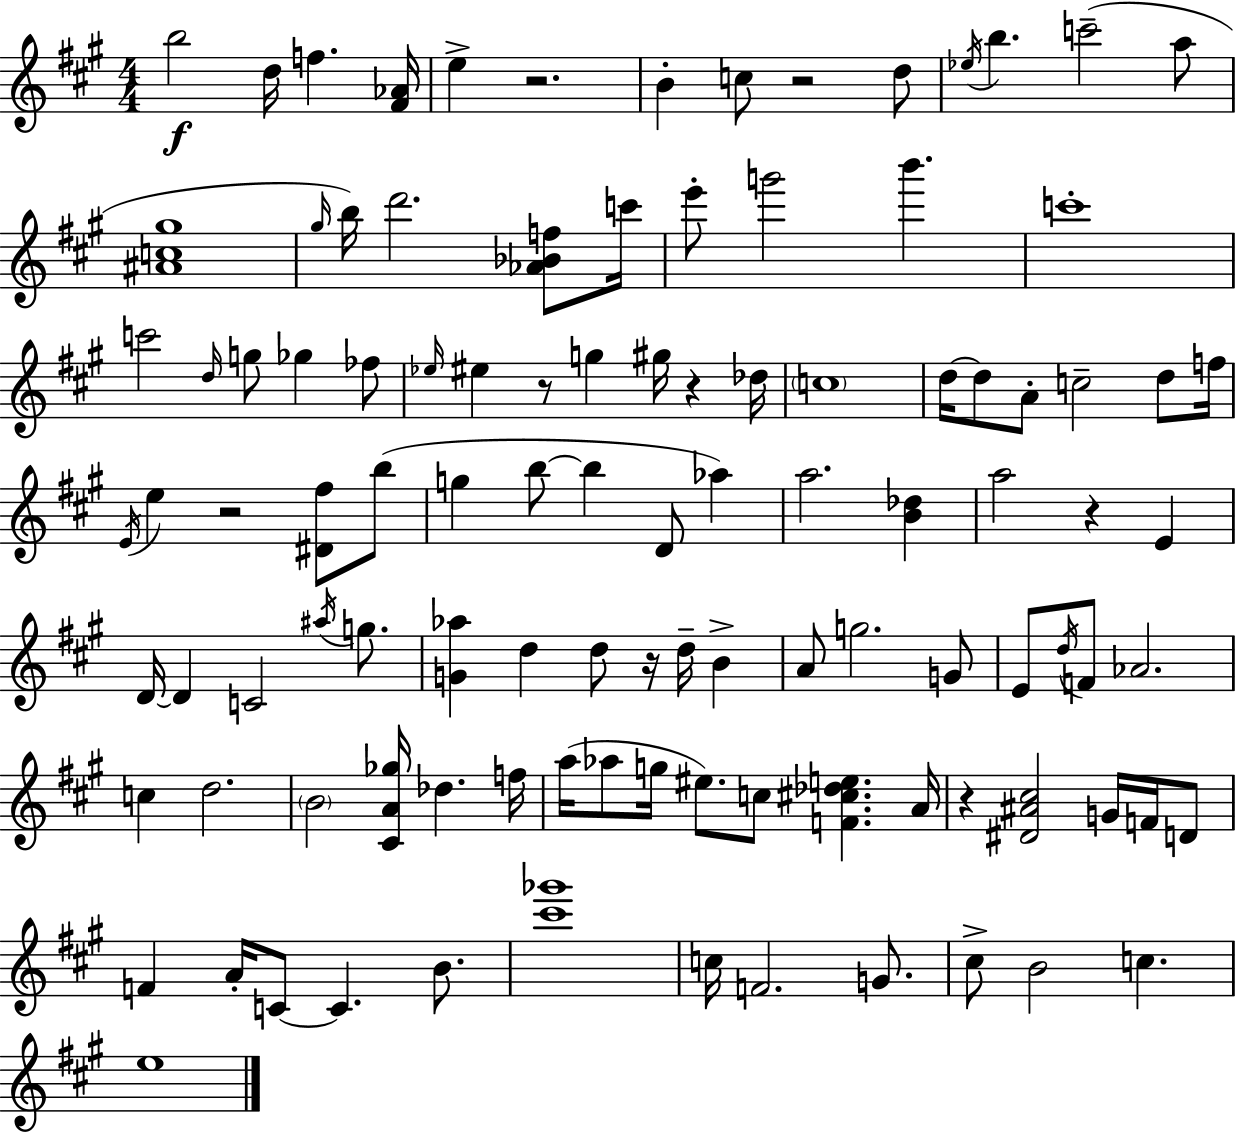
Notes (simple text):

B5/h D5/s F5/q. [F#4,Ab4]/s E5/q R/h. B4/q C5/e R/h D5/e {Eb5/s} B5/q. C6/h A5/e [A#4,C5,G#5]/w {G#5/s} B5/s D6/h. [Ab4,Bb4,F5]/e C6/s E6/e G6/h B6/q. C6/w C6/h {D5/s} G5/e Gb5/q Fb5/e {Eb5/s} E#5/q R/e G5/q G#5/s R/q Db5/s C5/w D5/s D5/e A4/e C5/h D5/e F5/s {E4/s} E5/q R/h [D#4,F#5]/e B5/e G5/q B5/e B5/q D4/e Ab5/q A5/h. [B4,Db5]/q A5/h R/q E4/q D4/s D4/q C4/h {A#5/s} G5/e. [G4,Ab5]/q D5/q D5/e R/s D5/s B4/q A4/e G5/h. G4/e E4/e {D5/s} F4/e Ab4/h. C5/q D5/h. B4/h [C#4,A4,Gb5]/s Db5/q. F5/s A5/s Ab5/e G5/s E#5/e. C5/e [F4,C#5,Db5,E5]/q. A4/s R/q [D#4,A#4,C#5]/h G4/s F4/s D4/e F4/q A4/s C4/e C4/q. B4/e. [C#6,Gb6]/w C5/s F4/h. G4/e. C#5/e B4/h C5/q. E5/w